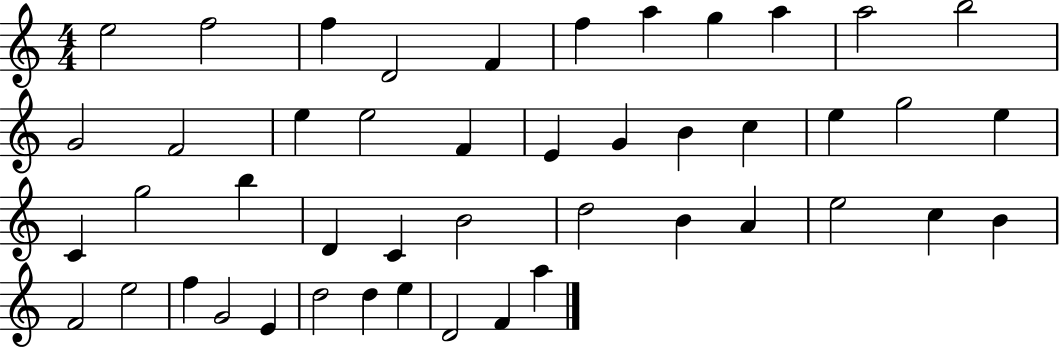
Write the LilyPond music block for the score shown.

{
  \clef treble
  \numericTimeSignature
  \time 4/4
  \key c \major
  e''2 f''2 | f''4 d'2 f'4 | f''4 a''4 g''4 a''4 | a''2 b''2 | \break g'2 f'2 | e''4 e''2 f'4 | e'4 g'4 b'4 c''4 | e''4 g''2 e''4 | \break c'4 g''2 b''4 | d'4 c'4 b'2 | d''2 b'4 a'4 | e''2 c''4 b'4 | \break f'2 e''2 | f''4 g'2 e'4 | d''2 d''4 e''4 | d'2 f'4 a''4 | \break \bar "|."
}